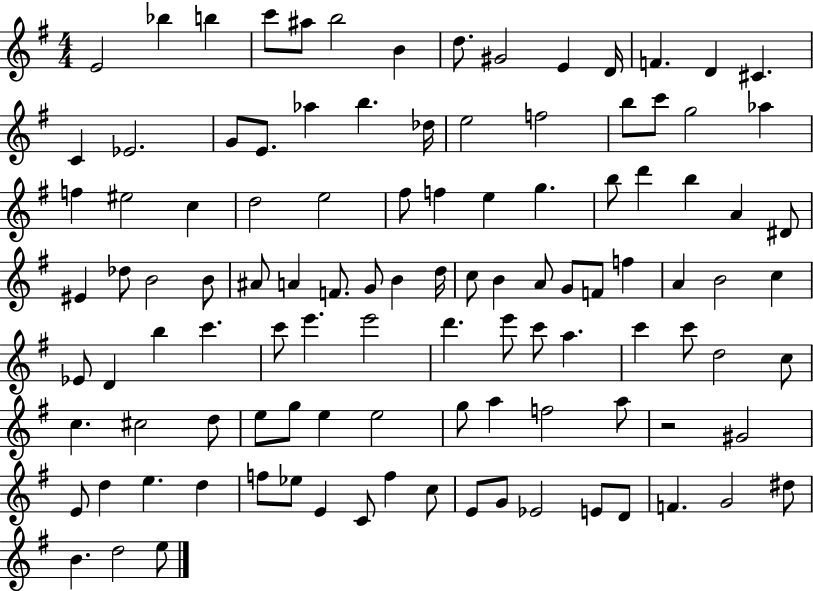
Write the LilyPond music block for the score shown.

{
  \clef treble
  \numericTimeSignature
  \time 4/4
  \key g \major
  e'2 bes''4 b''4 | c'''8 ais''8 b''2 b'4 | d''8. gis'2 e'4 d'16 | f'4. d'4 cis'4. | \break c'4 ees'2. | g'8 e'8. aes''4 b''4. des''16 | e''2 f''2 | b''8 c'''8 g''2 aes''4 | \break f''4 eis''2 c''4 | d''2 e''2 | fis''8 f''4 e''4 g''4. | b''8 d'''4 b''4 a'4 dis'8 | \break eis'4 des''8 b'2 b'8 | ais'8 a'4 f'8. g'8 b'4 d''16 | c''8 b'4 a'8 g'8 f'8 f''4 | a'4 b'2 c''4 | \break ees'8 d'4 b''4 c'''4. | c'''8 e'''4. e'''2 | d'''4. e'''8 c'''8 a''4. | c'''4 c'''8 d''2 c''8 | \break c''4. cis''2 d''8 | e''8 g''8 e''4 e''2 | g''8 a''4 f''2 a''8 | r2 gis'2 | \break e'8 d''4 e''4. d''4 | f''8 ees''8 e'4 c'8 f''4 c''8 | e'8 g'8 ees'2 e'8 d'8 | f'4. g'2 dis''8 | \break b'4. d''2 e''8 | \bar "|."
}